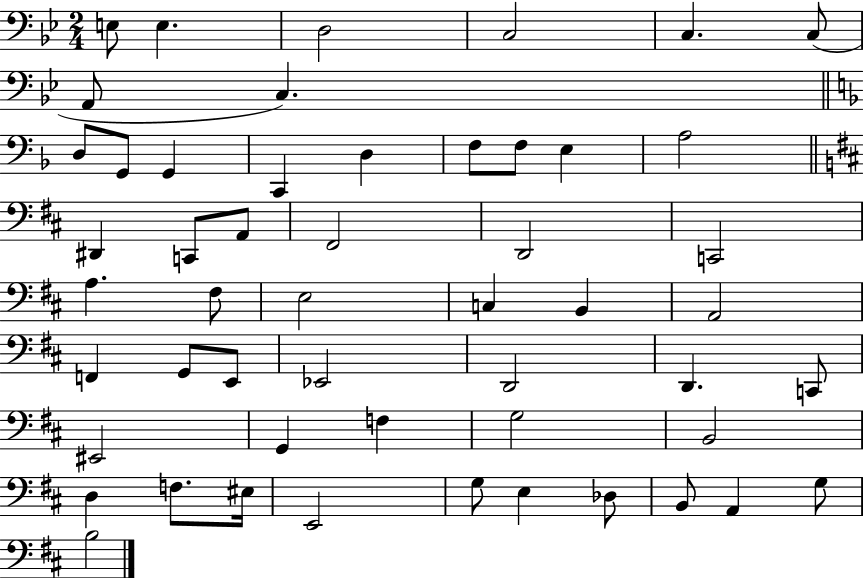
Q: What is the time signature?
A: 2/4